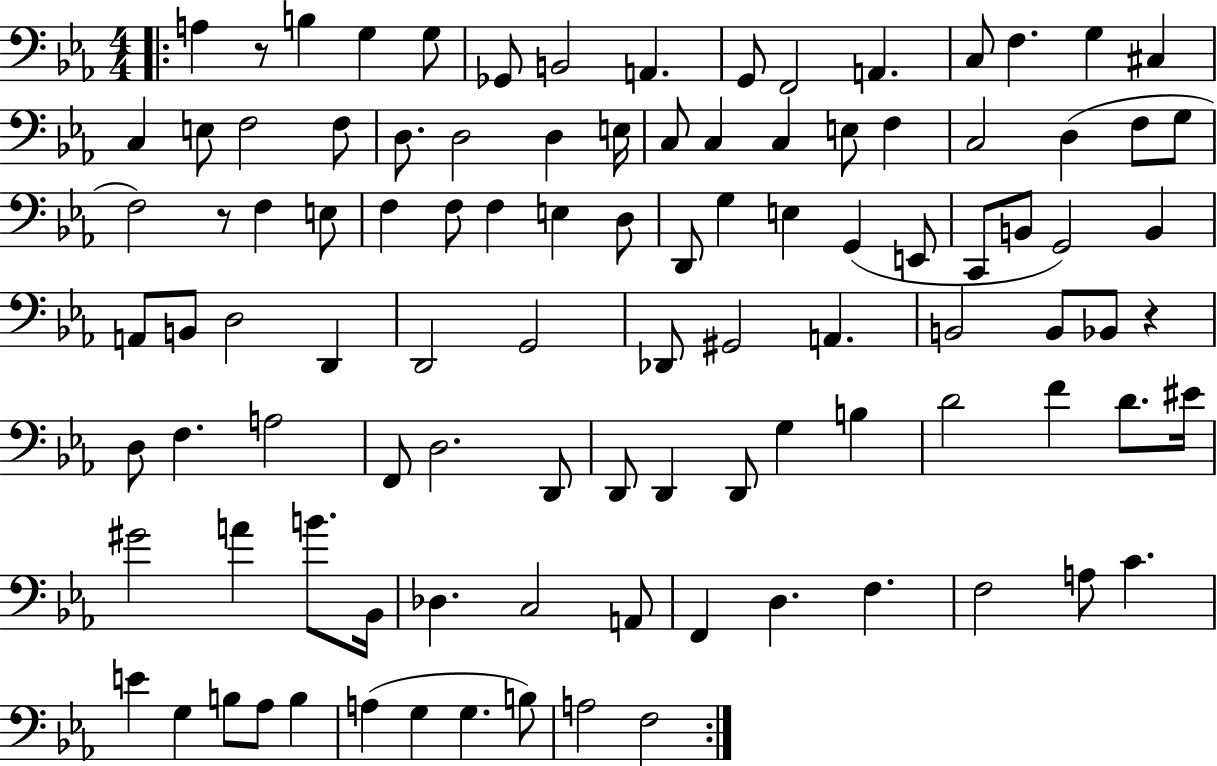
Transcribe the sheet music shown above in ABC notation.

X:1
T:
M:4/4
L:1/8
K:Eb clef=bass
|: =A,2 z =B,2 G,2 G, | _G,, =B,,4 =A,,3 | G,, F,,4 =A,,3 | C, F,3 G,2 ^C,2 |
C,2 =E, F,4 F, | D,3/2 D,4 D,2 =E,/2 | C, C,2 C,2 =E, F,2 | C,4 (D,2 F, G, |
F,4) z F,2 =E, | F,2 F, F,2 =E,2 D, | D,, G,2 =E,2 (G,,2 =E,, | C,, =B,, G,,4) =B,,2 |
=A,, =B,, D,4 D,,2 | D,,4 G,,4 | _D,, ^G,,4 =A,,3 | =B,,4 =B,, _B,, z2 |
D, F,3 =A,4 | F,, D,6 D,, | D,, D,,2 D,, G,2 =B,2 | D4 F2 D3/2 ^E/2 |
^G4 =A2 =B3/2 _B,,/2 | _D,3 C,4 =A,, | F,,2 D,3 F,3 | F,4 =A, C3 |
=E2 G,2 =B, A, =B,2 | (=A,2 G,2 G,3 =B,) | =A,4 F,4 :|